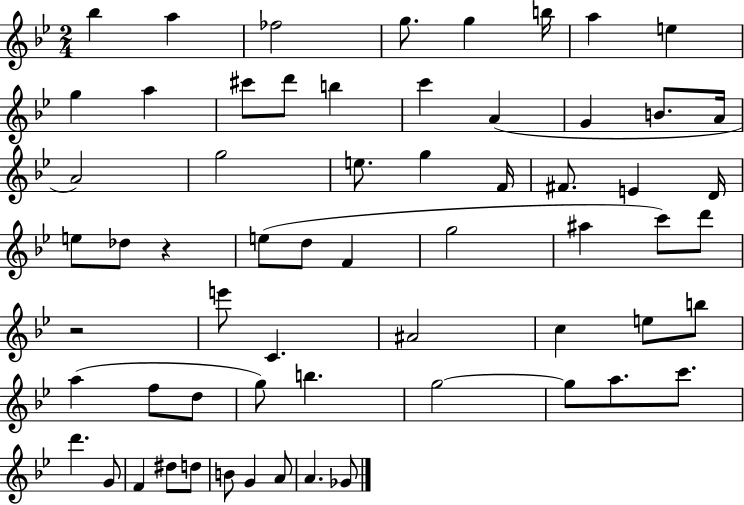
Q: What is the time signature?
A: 2/4